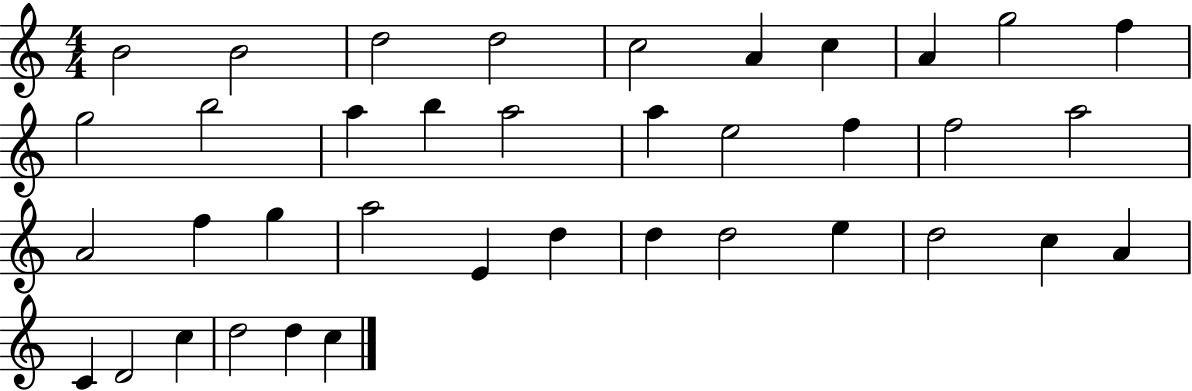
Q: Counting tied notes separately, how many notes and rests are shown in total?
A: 38